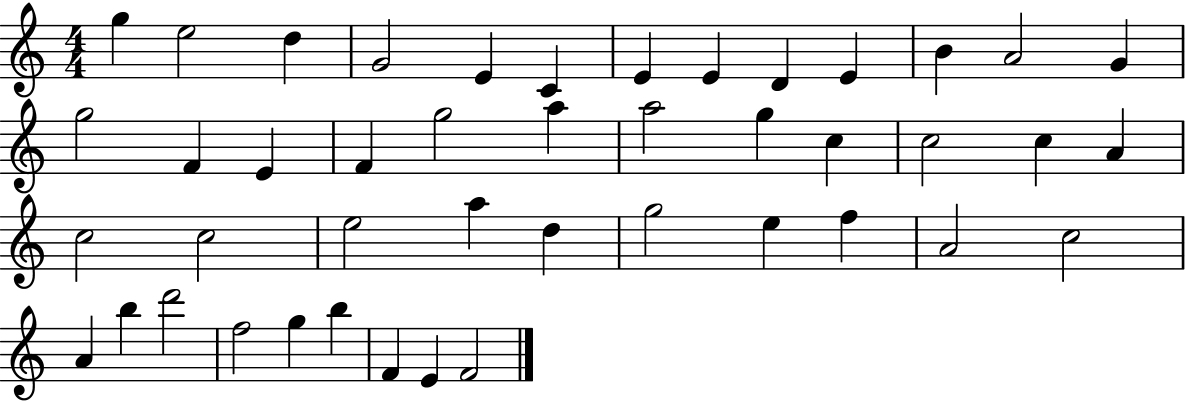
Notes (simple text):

G5/q E5/h D5/q G4/h E4/q C4/q E4/q E4/q D4/q E4/q B4/q A4/h G4/q G5/h F4/q E4/q F4/q G5/h A5/q A5/h G5/q C5/q C5/h C5/q A4/q C5/h C5/h E5/h A5/q D5/q G5/h E5/q F5/q A4/h C5/h A4/q B5/q D6/h F5/h G5/q B5/q F4/q E4/q F4/h